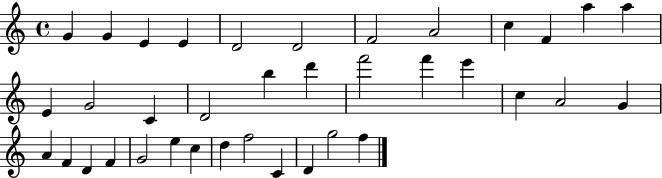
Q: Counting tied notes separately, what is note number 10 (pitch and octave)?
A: F4